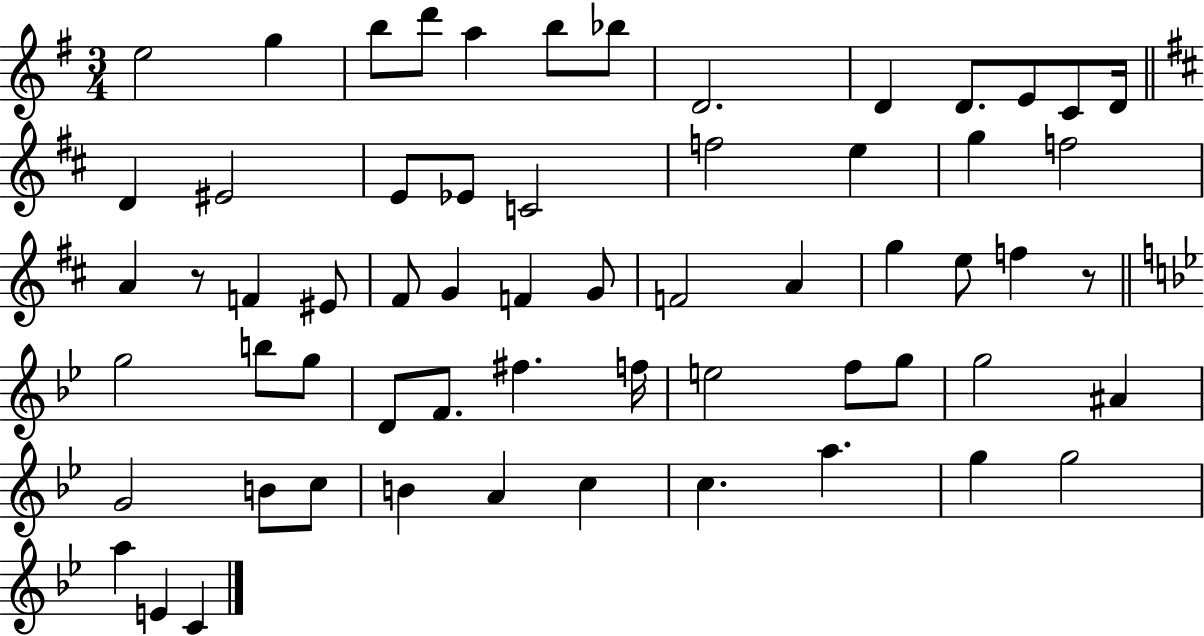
E5/h G5/q B5/e D6/e A5/q B5/e Bb5/e D4/h. D4/q D4/e. E4/e C4/e D4/s D4/q E#4/h E4/e Eb4/e C4/h F5/h E5/q G5/q F5/h A4/q R/e F4/q E#4/e F#4/e G4/q F4/q G4/e F4/h A4/q G5/q E5/e F5/q R/e G5/h B5/e G5/e D4/e F4/e. F#5/q. F5/s E5/h F5/e G5/e G5/h A#4/q G4/h B4/e C5/e B4/q A4/q C5/q C5/q. A5/q. G5/q G5/h A5/q E4/q C4/q